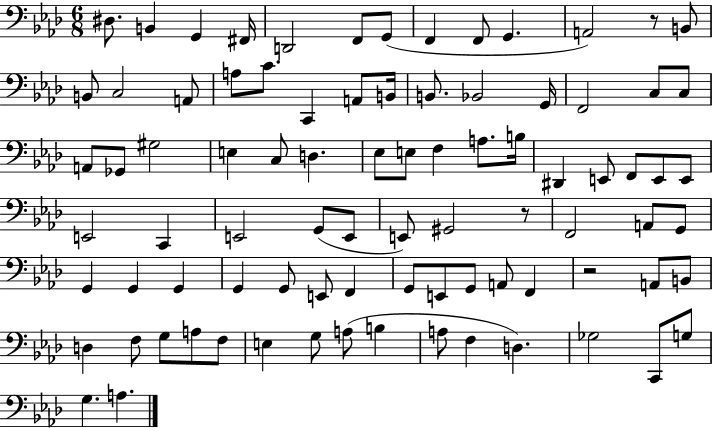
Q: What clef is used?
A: bass